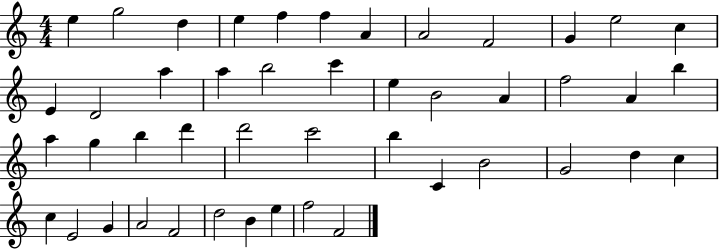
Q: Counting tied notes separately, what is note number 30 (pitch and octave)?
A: C6